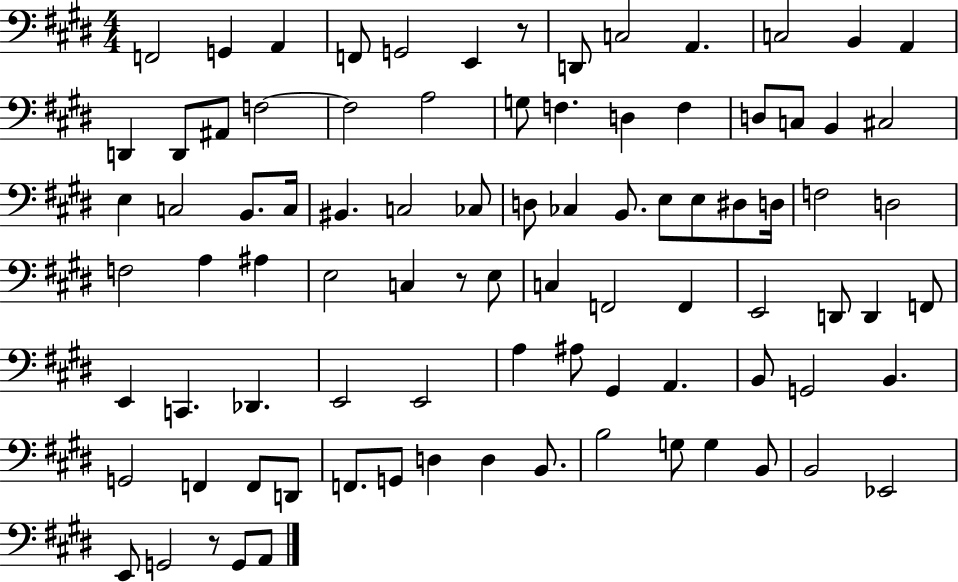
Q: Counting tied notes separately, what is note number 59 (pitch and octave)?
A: E2